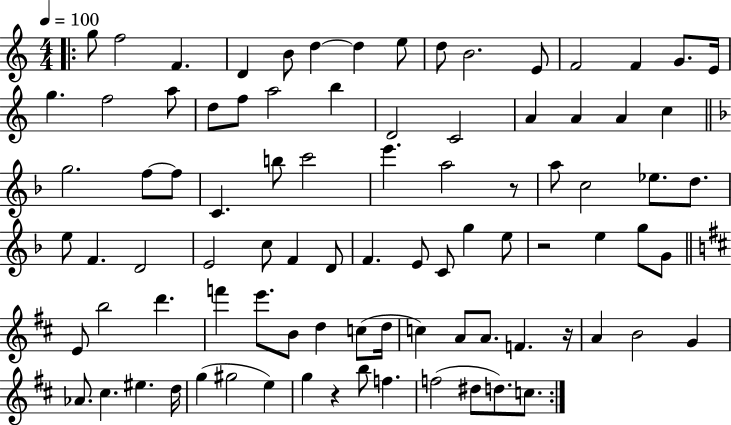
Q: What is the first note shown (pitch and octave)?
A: G5